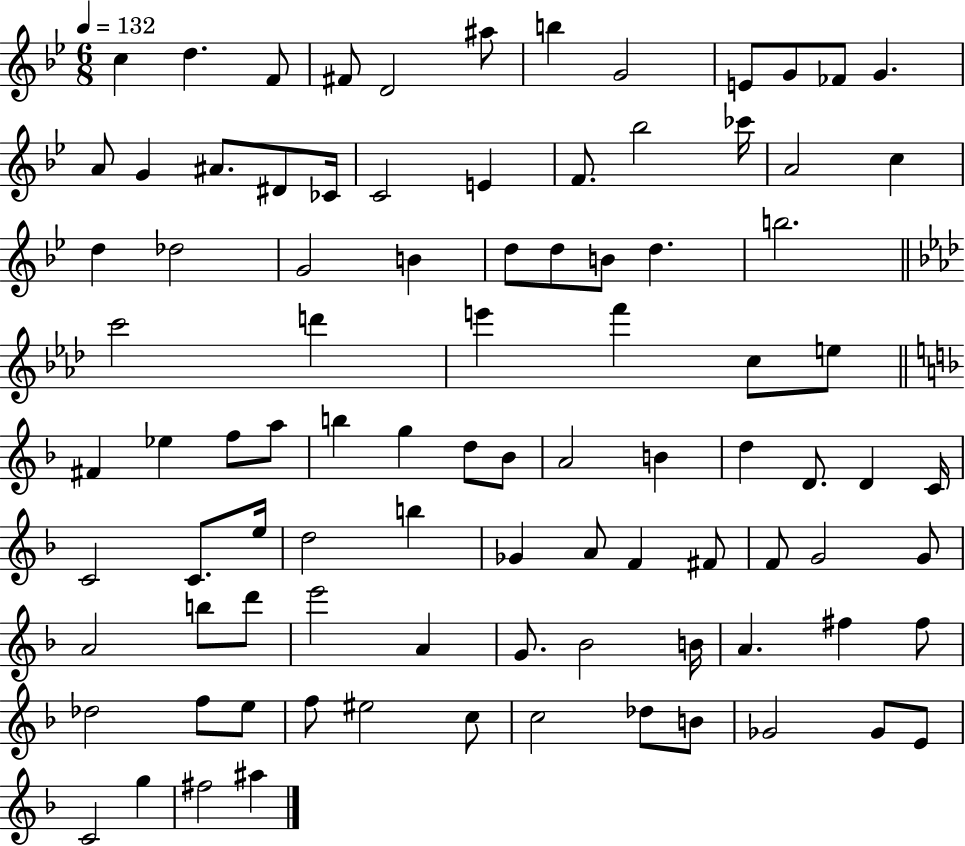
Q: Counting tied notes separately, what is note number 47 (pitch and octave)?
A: Bb4